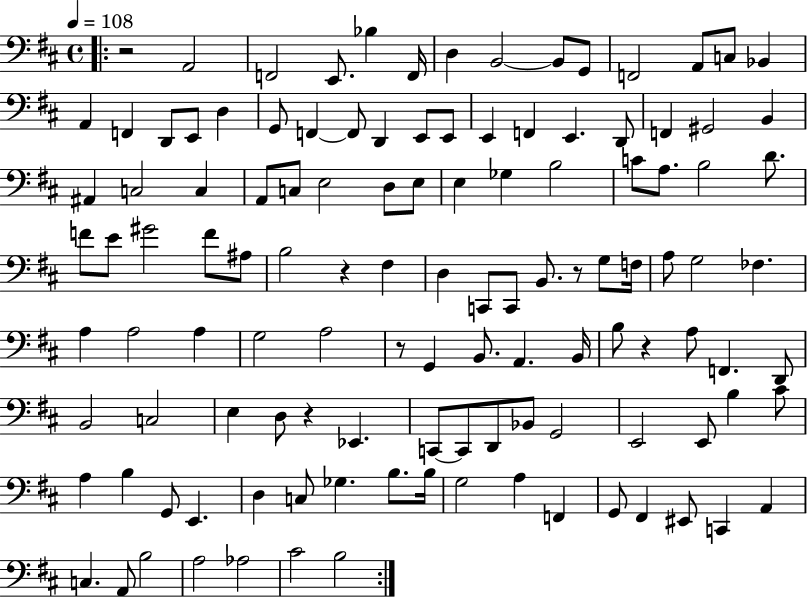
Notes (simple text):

R/h A2/h F2/h E2/e. Bb3/q F2/s D3/q B2/h B2/e G2/e F2/h A2/e C3/e Bb2/q A2/q F2/q D2/e E2/e D3/q G2/e F2/q F2/e D2/q E2/e E2/e E2/q F2/q E2/q. D2/e F2/q G#2/h B2/q A#2/q C3/h C3/q A2/e C3/e E3/h D3/e E3/e E3/q Gb3/q B3/h C4/e A3/e. B3/h D4/e. F4/e E4/e G#4/h F4/e A#3/e B3/h R/q F#3/q D3/q C2/e C2/e B2/e. R/e G3/e F3/s A3/e G3/h Fb3/q. A3/q A3/h A3/q G3/h A3/h R/e G2/q B2/e. A2/q. B2/s B3/e R/q A3/e F2/q. D2/e B2/h C3/h E3/q D3/e R/q Eb2/q. C2/e C2/e D2/e Bb2/e G2/h E2/h E2/e B3/q C#4/e A3/q B3/q G2/e E2/q. D3/q C3/e Gb3/q. B3/e. B3/s G3/h A3/q F2/q G2/e F#2/q E#2/e C2/q A2/q C3/q. A2/e B3/h A3/h Ab3/h C#4/h B3/h